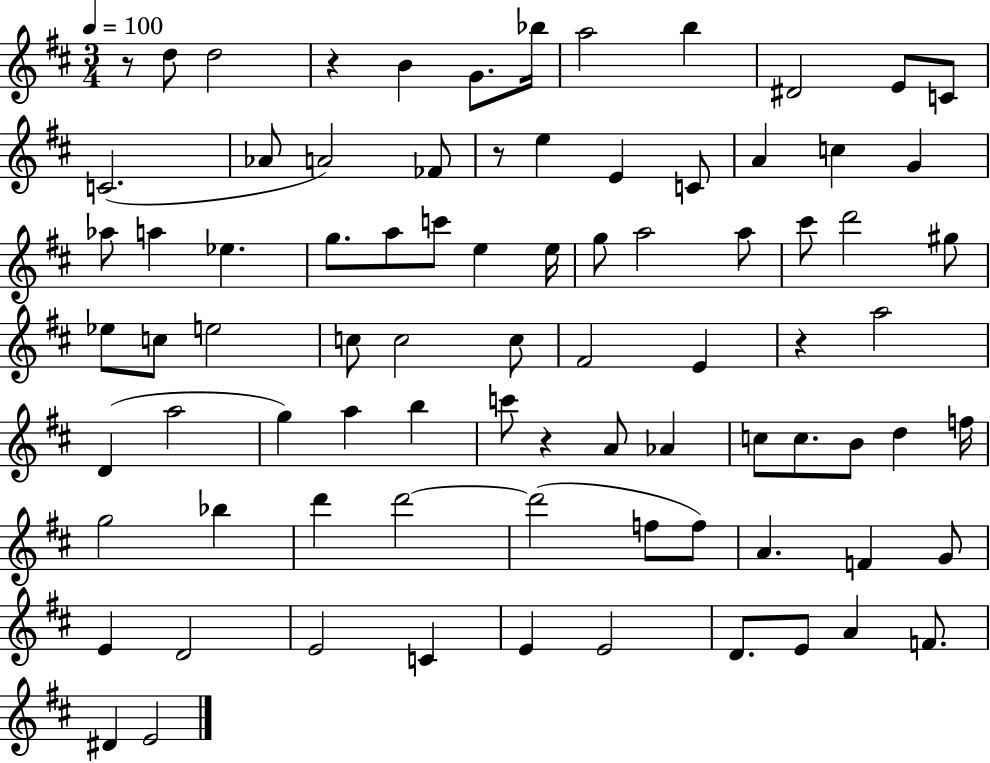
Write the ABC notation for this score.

X:1
T:
M:3/4
L:1/8
Q:1/4=100
K:D
z d d4 | z2 B2 G3/2 _b/2 | a4 b2 | ^D4 E =C |
(=C6 | _A =A4) _F | z e2 E2 =C | A2 =c2 G2 |
_a =a2 _e3 | g3/2 a =c' e2 e/2 | g a4 a | c' d'4 ^g |
_e =c =e4 | =c =c4 =c | F4 E2 | z2 a4 |
(D2 a4 | g2) a2 b2 | =c' z2 A _A2 | =c =c3/2 B d2 =f/2 |
g4 _b2 | d'2 d'4- | (d'4 =f =f) | A3 =F2 G |
E2 D4 | E4 =C2 | E2 E4 | D3/2 E A2 =F3/2 |
^D2 E4 |]